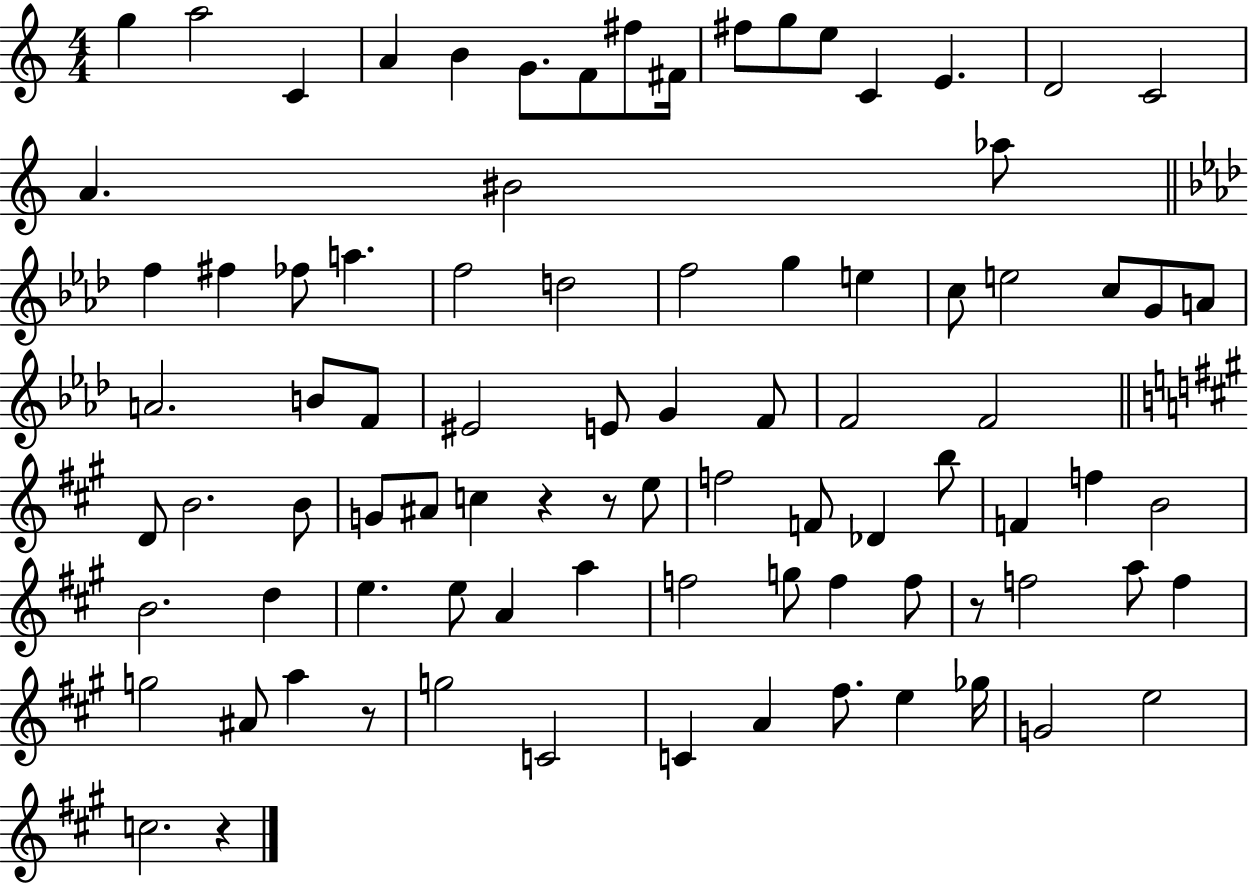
{
  \clef treble
  \numericTimeSignature
  \time 4/4
  \key c \major
  g''4 a''2 c'4 | a'4 b'4 g'8. f'8 fis''8 fis'16 | fis''8 g''8 e''8 c'4 e'4. | d'2 c'2 | \break a'4. bis'2 aes''8 | \bar "||" \break \key f \minor f''4 fis''4 fes''8 a''4. | f''2 d''2 | f''2 g''4 e''4 | c''8 e''2 c''8 g'8 a'8 | \break a'2. b'8 f'8 | eis'2 e'8 g'4 f'8 | f'2 f'2 | \bar "||" \break \key a \major d'8 b'2. b'8 | g'8 ais'8 c''4 r4 r8 e''8 | f''2 f'8 des'4 b''8 | f'4 f''4 b'2 | \break b'2. d''4 | e''4. e''8 a'4 a''4 | f''2 g''8 f''4 f''8 | r8 f''2 a''8 f''4 | \break g''2 ais'8 a''4 r8 | g''2 c'2 | c'4 a'4 fis''8. e''4 ges''16 | g'2 e''2 | \break c''2. r4 | \bar "|."
}